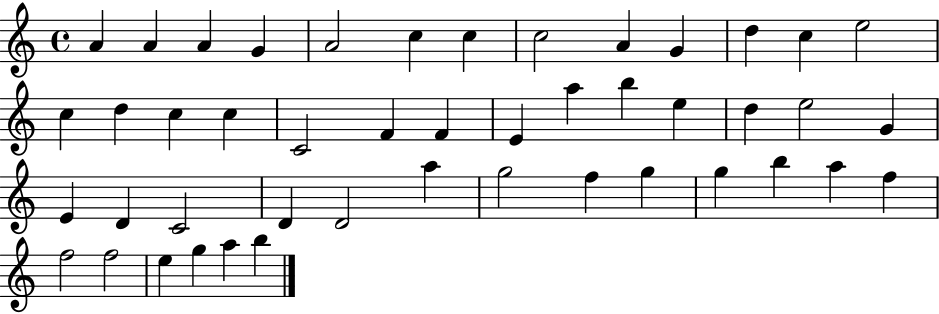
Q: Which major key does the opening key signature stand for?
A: C major